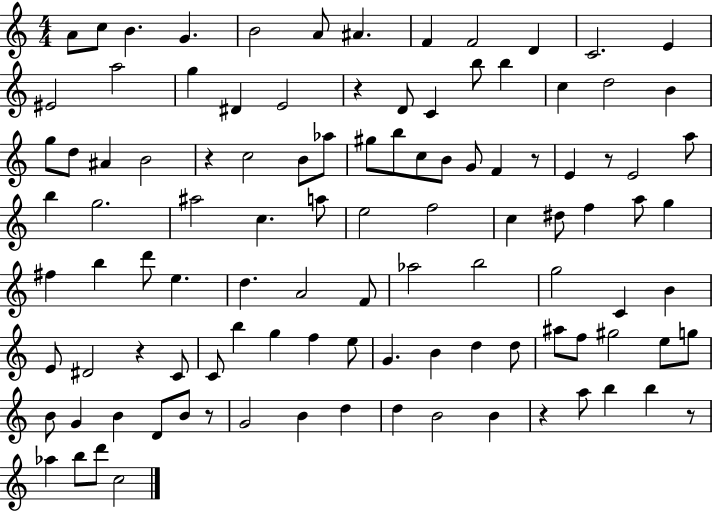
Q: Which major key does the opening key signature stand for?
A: C major